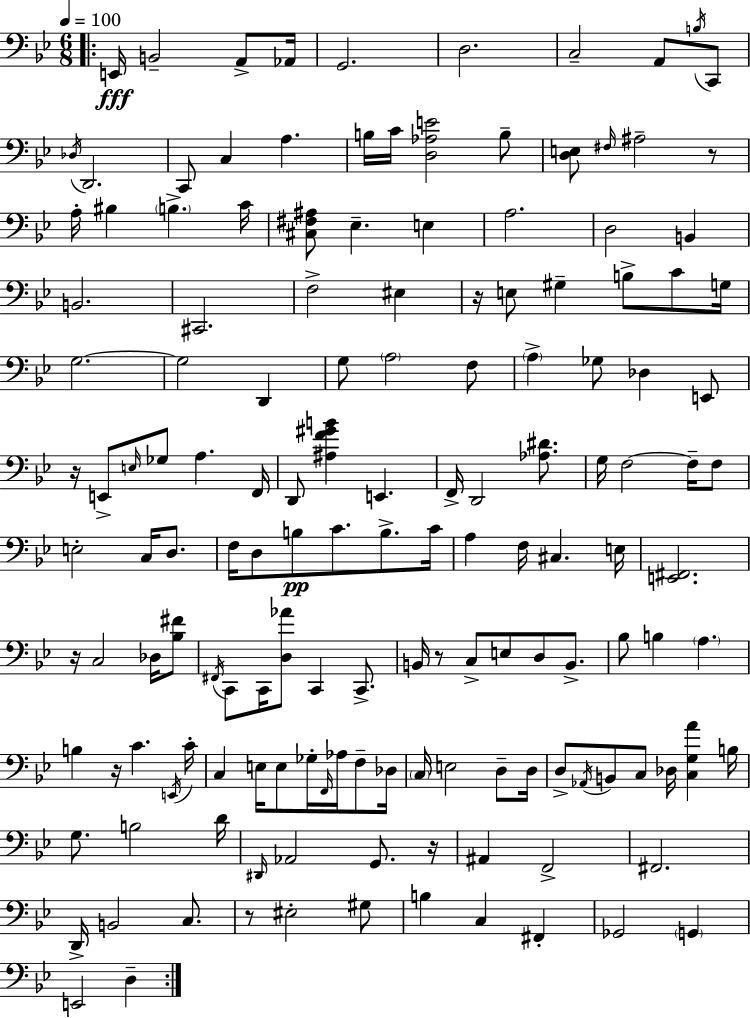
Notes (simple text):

E2/s B2/h A2/e Ab2/s G2/h. D3/h. C3/h A2/e {B3/s} C2/e {Db3/s} D2/h. C2/e C3/q A3/q. B3/s C4/s [D3,Ab3,E4]/h B3/e [D3,E3]/e {F#3/s} A#3/h R/e A3/s B#3/q B3/q. C4/s [C#3,F#3,A#3]/e Eb3/q. E3/q A3/h. D3/h B2/q B2/h. C#2/h. F3/h E#3/q R/s E3/e G#3/q B3/e C4/e G3/s G3/h. G3/h D2/q G3/e A3/h F3/e A3/q Gb3/e Db3/q E2/e R/s E2/e {E3/s} Gb3/e A3/q. F2/s D2/e [A#3,F4,G#4,B4]/q E2/q. F2/s D2/h [Ab3,D#4]/e. G3/s F3/h F3/s F3/e E3/h C3/s D3/e. F3/s D3/e B3/e C4/e. B3/e. C4/s A3/q F3/s C#3/q. E3/s [E2,F#2]/h. R/s C3/h Db3/s [Bb3,F#4]/e {F#2/s} C2/e C2/s [D3,Ab4]/e C2/q C2/e. B2/s R/e C3/e E3/e D3/e B2/e. Bb3/e B3/q A3/q. B3/q R/s C4/q. {E2/s} C4/s C3/q E3/s E3/e Gb3/s {F2/s} Ab3/s F3/e Db3/s C3/s E3/h D3/e D3/s D3/e {Ab2/s} B2/e C3/e Db3/s [C3,G3,A4]/q B3/s G3/e. B3/h D4/s {D#2/s} Ab2/h G2/e. R/s A#2/q F2/h F#2/h. D2/s B2/h C3/e. R/e E#3/h G#3/e B3/q C3/q F#2/q Gb2/h G2/q E2/h D3/q